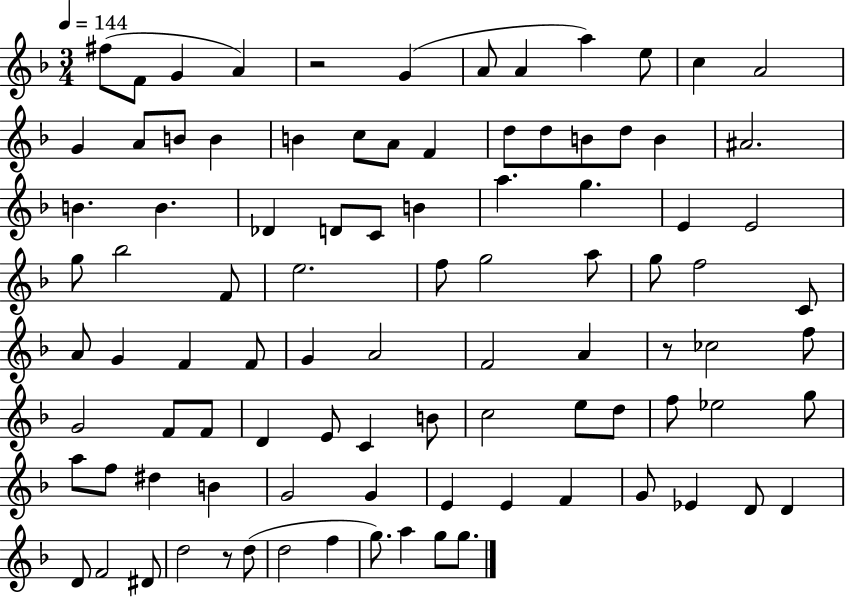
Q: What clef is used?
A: treble